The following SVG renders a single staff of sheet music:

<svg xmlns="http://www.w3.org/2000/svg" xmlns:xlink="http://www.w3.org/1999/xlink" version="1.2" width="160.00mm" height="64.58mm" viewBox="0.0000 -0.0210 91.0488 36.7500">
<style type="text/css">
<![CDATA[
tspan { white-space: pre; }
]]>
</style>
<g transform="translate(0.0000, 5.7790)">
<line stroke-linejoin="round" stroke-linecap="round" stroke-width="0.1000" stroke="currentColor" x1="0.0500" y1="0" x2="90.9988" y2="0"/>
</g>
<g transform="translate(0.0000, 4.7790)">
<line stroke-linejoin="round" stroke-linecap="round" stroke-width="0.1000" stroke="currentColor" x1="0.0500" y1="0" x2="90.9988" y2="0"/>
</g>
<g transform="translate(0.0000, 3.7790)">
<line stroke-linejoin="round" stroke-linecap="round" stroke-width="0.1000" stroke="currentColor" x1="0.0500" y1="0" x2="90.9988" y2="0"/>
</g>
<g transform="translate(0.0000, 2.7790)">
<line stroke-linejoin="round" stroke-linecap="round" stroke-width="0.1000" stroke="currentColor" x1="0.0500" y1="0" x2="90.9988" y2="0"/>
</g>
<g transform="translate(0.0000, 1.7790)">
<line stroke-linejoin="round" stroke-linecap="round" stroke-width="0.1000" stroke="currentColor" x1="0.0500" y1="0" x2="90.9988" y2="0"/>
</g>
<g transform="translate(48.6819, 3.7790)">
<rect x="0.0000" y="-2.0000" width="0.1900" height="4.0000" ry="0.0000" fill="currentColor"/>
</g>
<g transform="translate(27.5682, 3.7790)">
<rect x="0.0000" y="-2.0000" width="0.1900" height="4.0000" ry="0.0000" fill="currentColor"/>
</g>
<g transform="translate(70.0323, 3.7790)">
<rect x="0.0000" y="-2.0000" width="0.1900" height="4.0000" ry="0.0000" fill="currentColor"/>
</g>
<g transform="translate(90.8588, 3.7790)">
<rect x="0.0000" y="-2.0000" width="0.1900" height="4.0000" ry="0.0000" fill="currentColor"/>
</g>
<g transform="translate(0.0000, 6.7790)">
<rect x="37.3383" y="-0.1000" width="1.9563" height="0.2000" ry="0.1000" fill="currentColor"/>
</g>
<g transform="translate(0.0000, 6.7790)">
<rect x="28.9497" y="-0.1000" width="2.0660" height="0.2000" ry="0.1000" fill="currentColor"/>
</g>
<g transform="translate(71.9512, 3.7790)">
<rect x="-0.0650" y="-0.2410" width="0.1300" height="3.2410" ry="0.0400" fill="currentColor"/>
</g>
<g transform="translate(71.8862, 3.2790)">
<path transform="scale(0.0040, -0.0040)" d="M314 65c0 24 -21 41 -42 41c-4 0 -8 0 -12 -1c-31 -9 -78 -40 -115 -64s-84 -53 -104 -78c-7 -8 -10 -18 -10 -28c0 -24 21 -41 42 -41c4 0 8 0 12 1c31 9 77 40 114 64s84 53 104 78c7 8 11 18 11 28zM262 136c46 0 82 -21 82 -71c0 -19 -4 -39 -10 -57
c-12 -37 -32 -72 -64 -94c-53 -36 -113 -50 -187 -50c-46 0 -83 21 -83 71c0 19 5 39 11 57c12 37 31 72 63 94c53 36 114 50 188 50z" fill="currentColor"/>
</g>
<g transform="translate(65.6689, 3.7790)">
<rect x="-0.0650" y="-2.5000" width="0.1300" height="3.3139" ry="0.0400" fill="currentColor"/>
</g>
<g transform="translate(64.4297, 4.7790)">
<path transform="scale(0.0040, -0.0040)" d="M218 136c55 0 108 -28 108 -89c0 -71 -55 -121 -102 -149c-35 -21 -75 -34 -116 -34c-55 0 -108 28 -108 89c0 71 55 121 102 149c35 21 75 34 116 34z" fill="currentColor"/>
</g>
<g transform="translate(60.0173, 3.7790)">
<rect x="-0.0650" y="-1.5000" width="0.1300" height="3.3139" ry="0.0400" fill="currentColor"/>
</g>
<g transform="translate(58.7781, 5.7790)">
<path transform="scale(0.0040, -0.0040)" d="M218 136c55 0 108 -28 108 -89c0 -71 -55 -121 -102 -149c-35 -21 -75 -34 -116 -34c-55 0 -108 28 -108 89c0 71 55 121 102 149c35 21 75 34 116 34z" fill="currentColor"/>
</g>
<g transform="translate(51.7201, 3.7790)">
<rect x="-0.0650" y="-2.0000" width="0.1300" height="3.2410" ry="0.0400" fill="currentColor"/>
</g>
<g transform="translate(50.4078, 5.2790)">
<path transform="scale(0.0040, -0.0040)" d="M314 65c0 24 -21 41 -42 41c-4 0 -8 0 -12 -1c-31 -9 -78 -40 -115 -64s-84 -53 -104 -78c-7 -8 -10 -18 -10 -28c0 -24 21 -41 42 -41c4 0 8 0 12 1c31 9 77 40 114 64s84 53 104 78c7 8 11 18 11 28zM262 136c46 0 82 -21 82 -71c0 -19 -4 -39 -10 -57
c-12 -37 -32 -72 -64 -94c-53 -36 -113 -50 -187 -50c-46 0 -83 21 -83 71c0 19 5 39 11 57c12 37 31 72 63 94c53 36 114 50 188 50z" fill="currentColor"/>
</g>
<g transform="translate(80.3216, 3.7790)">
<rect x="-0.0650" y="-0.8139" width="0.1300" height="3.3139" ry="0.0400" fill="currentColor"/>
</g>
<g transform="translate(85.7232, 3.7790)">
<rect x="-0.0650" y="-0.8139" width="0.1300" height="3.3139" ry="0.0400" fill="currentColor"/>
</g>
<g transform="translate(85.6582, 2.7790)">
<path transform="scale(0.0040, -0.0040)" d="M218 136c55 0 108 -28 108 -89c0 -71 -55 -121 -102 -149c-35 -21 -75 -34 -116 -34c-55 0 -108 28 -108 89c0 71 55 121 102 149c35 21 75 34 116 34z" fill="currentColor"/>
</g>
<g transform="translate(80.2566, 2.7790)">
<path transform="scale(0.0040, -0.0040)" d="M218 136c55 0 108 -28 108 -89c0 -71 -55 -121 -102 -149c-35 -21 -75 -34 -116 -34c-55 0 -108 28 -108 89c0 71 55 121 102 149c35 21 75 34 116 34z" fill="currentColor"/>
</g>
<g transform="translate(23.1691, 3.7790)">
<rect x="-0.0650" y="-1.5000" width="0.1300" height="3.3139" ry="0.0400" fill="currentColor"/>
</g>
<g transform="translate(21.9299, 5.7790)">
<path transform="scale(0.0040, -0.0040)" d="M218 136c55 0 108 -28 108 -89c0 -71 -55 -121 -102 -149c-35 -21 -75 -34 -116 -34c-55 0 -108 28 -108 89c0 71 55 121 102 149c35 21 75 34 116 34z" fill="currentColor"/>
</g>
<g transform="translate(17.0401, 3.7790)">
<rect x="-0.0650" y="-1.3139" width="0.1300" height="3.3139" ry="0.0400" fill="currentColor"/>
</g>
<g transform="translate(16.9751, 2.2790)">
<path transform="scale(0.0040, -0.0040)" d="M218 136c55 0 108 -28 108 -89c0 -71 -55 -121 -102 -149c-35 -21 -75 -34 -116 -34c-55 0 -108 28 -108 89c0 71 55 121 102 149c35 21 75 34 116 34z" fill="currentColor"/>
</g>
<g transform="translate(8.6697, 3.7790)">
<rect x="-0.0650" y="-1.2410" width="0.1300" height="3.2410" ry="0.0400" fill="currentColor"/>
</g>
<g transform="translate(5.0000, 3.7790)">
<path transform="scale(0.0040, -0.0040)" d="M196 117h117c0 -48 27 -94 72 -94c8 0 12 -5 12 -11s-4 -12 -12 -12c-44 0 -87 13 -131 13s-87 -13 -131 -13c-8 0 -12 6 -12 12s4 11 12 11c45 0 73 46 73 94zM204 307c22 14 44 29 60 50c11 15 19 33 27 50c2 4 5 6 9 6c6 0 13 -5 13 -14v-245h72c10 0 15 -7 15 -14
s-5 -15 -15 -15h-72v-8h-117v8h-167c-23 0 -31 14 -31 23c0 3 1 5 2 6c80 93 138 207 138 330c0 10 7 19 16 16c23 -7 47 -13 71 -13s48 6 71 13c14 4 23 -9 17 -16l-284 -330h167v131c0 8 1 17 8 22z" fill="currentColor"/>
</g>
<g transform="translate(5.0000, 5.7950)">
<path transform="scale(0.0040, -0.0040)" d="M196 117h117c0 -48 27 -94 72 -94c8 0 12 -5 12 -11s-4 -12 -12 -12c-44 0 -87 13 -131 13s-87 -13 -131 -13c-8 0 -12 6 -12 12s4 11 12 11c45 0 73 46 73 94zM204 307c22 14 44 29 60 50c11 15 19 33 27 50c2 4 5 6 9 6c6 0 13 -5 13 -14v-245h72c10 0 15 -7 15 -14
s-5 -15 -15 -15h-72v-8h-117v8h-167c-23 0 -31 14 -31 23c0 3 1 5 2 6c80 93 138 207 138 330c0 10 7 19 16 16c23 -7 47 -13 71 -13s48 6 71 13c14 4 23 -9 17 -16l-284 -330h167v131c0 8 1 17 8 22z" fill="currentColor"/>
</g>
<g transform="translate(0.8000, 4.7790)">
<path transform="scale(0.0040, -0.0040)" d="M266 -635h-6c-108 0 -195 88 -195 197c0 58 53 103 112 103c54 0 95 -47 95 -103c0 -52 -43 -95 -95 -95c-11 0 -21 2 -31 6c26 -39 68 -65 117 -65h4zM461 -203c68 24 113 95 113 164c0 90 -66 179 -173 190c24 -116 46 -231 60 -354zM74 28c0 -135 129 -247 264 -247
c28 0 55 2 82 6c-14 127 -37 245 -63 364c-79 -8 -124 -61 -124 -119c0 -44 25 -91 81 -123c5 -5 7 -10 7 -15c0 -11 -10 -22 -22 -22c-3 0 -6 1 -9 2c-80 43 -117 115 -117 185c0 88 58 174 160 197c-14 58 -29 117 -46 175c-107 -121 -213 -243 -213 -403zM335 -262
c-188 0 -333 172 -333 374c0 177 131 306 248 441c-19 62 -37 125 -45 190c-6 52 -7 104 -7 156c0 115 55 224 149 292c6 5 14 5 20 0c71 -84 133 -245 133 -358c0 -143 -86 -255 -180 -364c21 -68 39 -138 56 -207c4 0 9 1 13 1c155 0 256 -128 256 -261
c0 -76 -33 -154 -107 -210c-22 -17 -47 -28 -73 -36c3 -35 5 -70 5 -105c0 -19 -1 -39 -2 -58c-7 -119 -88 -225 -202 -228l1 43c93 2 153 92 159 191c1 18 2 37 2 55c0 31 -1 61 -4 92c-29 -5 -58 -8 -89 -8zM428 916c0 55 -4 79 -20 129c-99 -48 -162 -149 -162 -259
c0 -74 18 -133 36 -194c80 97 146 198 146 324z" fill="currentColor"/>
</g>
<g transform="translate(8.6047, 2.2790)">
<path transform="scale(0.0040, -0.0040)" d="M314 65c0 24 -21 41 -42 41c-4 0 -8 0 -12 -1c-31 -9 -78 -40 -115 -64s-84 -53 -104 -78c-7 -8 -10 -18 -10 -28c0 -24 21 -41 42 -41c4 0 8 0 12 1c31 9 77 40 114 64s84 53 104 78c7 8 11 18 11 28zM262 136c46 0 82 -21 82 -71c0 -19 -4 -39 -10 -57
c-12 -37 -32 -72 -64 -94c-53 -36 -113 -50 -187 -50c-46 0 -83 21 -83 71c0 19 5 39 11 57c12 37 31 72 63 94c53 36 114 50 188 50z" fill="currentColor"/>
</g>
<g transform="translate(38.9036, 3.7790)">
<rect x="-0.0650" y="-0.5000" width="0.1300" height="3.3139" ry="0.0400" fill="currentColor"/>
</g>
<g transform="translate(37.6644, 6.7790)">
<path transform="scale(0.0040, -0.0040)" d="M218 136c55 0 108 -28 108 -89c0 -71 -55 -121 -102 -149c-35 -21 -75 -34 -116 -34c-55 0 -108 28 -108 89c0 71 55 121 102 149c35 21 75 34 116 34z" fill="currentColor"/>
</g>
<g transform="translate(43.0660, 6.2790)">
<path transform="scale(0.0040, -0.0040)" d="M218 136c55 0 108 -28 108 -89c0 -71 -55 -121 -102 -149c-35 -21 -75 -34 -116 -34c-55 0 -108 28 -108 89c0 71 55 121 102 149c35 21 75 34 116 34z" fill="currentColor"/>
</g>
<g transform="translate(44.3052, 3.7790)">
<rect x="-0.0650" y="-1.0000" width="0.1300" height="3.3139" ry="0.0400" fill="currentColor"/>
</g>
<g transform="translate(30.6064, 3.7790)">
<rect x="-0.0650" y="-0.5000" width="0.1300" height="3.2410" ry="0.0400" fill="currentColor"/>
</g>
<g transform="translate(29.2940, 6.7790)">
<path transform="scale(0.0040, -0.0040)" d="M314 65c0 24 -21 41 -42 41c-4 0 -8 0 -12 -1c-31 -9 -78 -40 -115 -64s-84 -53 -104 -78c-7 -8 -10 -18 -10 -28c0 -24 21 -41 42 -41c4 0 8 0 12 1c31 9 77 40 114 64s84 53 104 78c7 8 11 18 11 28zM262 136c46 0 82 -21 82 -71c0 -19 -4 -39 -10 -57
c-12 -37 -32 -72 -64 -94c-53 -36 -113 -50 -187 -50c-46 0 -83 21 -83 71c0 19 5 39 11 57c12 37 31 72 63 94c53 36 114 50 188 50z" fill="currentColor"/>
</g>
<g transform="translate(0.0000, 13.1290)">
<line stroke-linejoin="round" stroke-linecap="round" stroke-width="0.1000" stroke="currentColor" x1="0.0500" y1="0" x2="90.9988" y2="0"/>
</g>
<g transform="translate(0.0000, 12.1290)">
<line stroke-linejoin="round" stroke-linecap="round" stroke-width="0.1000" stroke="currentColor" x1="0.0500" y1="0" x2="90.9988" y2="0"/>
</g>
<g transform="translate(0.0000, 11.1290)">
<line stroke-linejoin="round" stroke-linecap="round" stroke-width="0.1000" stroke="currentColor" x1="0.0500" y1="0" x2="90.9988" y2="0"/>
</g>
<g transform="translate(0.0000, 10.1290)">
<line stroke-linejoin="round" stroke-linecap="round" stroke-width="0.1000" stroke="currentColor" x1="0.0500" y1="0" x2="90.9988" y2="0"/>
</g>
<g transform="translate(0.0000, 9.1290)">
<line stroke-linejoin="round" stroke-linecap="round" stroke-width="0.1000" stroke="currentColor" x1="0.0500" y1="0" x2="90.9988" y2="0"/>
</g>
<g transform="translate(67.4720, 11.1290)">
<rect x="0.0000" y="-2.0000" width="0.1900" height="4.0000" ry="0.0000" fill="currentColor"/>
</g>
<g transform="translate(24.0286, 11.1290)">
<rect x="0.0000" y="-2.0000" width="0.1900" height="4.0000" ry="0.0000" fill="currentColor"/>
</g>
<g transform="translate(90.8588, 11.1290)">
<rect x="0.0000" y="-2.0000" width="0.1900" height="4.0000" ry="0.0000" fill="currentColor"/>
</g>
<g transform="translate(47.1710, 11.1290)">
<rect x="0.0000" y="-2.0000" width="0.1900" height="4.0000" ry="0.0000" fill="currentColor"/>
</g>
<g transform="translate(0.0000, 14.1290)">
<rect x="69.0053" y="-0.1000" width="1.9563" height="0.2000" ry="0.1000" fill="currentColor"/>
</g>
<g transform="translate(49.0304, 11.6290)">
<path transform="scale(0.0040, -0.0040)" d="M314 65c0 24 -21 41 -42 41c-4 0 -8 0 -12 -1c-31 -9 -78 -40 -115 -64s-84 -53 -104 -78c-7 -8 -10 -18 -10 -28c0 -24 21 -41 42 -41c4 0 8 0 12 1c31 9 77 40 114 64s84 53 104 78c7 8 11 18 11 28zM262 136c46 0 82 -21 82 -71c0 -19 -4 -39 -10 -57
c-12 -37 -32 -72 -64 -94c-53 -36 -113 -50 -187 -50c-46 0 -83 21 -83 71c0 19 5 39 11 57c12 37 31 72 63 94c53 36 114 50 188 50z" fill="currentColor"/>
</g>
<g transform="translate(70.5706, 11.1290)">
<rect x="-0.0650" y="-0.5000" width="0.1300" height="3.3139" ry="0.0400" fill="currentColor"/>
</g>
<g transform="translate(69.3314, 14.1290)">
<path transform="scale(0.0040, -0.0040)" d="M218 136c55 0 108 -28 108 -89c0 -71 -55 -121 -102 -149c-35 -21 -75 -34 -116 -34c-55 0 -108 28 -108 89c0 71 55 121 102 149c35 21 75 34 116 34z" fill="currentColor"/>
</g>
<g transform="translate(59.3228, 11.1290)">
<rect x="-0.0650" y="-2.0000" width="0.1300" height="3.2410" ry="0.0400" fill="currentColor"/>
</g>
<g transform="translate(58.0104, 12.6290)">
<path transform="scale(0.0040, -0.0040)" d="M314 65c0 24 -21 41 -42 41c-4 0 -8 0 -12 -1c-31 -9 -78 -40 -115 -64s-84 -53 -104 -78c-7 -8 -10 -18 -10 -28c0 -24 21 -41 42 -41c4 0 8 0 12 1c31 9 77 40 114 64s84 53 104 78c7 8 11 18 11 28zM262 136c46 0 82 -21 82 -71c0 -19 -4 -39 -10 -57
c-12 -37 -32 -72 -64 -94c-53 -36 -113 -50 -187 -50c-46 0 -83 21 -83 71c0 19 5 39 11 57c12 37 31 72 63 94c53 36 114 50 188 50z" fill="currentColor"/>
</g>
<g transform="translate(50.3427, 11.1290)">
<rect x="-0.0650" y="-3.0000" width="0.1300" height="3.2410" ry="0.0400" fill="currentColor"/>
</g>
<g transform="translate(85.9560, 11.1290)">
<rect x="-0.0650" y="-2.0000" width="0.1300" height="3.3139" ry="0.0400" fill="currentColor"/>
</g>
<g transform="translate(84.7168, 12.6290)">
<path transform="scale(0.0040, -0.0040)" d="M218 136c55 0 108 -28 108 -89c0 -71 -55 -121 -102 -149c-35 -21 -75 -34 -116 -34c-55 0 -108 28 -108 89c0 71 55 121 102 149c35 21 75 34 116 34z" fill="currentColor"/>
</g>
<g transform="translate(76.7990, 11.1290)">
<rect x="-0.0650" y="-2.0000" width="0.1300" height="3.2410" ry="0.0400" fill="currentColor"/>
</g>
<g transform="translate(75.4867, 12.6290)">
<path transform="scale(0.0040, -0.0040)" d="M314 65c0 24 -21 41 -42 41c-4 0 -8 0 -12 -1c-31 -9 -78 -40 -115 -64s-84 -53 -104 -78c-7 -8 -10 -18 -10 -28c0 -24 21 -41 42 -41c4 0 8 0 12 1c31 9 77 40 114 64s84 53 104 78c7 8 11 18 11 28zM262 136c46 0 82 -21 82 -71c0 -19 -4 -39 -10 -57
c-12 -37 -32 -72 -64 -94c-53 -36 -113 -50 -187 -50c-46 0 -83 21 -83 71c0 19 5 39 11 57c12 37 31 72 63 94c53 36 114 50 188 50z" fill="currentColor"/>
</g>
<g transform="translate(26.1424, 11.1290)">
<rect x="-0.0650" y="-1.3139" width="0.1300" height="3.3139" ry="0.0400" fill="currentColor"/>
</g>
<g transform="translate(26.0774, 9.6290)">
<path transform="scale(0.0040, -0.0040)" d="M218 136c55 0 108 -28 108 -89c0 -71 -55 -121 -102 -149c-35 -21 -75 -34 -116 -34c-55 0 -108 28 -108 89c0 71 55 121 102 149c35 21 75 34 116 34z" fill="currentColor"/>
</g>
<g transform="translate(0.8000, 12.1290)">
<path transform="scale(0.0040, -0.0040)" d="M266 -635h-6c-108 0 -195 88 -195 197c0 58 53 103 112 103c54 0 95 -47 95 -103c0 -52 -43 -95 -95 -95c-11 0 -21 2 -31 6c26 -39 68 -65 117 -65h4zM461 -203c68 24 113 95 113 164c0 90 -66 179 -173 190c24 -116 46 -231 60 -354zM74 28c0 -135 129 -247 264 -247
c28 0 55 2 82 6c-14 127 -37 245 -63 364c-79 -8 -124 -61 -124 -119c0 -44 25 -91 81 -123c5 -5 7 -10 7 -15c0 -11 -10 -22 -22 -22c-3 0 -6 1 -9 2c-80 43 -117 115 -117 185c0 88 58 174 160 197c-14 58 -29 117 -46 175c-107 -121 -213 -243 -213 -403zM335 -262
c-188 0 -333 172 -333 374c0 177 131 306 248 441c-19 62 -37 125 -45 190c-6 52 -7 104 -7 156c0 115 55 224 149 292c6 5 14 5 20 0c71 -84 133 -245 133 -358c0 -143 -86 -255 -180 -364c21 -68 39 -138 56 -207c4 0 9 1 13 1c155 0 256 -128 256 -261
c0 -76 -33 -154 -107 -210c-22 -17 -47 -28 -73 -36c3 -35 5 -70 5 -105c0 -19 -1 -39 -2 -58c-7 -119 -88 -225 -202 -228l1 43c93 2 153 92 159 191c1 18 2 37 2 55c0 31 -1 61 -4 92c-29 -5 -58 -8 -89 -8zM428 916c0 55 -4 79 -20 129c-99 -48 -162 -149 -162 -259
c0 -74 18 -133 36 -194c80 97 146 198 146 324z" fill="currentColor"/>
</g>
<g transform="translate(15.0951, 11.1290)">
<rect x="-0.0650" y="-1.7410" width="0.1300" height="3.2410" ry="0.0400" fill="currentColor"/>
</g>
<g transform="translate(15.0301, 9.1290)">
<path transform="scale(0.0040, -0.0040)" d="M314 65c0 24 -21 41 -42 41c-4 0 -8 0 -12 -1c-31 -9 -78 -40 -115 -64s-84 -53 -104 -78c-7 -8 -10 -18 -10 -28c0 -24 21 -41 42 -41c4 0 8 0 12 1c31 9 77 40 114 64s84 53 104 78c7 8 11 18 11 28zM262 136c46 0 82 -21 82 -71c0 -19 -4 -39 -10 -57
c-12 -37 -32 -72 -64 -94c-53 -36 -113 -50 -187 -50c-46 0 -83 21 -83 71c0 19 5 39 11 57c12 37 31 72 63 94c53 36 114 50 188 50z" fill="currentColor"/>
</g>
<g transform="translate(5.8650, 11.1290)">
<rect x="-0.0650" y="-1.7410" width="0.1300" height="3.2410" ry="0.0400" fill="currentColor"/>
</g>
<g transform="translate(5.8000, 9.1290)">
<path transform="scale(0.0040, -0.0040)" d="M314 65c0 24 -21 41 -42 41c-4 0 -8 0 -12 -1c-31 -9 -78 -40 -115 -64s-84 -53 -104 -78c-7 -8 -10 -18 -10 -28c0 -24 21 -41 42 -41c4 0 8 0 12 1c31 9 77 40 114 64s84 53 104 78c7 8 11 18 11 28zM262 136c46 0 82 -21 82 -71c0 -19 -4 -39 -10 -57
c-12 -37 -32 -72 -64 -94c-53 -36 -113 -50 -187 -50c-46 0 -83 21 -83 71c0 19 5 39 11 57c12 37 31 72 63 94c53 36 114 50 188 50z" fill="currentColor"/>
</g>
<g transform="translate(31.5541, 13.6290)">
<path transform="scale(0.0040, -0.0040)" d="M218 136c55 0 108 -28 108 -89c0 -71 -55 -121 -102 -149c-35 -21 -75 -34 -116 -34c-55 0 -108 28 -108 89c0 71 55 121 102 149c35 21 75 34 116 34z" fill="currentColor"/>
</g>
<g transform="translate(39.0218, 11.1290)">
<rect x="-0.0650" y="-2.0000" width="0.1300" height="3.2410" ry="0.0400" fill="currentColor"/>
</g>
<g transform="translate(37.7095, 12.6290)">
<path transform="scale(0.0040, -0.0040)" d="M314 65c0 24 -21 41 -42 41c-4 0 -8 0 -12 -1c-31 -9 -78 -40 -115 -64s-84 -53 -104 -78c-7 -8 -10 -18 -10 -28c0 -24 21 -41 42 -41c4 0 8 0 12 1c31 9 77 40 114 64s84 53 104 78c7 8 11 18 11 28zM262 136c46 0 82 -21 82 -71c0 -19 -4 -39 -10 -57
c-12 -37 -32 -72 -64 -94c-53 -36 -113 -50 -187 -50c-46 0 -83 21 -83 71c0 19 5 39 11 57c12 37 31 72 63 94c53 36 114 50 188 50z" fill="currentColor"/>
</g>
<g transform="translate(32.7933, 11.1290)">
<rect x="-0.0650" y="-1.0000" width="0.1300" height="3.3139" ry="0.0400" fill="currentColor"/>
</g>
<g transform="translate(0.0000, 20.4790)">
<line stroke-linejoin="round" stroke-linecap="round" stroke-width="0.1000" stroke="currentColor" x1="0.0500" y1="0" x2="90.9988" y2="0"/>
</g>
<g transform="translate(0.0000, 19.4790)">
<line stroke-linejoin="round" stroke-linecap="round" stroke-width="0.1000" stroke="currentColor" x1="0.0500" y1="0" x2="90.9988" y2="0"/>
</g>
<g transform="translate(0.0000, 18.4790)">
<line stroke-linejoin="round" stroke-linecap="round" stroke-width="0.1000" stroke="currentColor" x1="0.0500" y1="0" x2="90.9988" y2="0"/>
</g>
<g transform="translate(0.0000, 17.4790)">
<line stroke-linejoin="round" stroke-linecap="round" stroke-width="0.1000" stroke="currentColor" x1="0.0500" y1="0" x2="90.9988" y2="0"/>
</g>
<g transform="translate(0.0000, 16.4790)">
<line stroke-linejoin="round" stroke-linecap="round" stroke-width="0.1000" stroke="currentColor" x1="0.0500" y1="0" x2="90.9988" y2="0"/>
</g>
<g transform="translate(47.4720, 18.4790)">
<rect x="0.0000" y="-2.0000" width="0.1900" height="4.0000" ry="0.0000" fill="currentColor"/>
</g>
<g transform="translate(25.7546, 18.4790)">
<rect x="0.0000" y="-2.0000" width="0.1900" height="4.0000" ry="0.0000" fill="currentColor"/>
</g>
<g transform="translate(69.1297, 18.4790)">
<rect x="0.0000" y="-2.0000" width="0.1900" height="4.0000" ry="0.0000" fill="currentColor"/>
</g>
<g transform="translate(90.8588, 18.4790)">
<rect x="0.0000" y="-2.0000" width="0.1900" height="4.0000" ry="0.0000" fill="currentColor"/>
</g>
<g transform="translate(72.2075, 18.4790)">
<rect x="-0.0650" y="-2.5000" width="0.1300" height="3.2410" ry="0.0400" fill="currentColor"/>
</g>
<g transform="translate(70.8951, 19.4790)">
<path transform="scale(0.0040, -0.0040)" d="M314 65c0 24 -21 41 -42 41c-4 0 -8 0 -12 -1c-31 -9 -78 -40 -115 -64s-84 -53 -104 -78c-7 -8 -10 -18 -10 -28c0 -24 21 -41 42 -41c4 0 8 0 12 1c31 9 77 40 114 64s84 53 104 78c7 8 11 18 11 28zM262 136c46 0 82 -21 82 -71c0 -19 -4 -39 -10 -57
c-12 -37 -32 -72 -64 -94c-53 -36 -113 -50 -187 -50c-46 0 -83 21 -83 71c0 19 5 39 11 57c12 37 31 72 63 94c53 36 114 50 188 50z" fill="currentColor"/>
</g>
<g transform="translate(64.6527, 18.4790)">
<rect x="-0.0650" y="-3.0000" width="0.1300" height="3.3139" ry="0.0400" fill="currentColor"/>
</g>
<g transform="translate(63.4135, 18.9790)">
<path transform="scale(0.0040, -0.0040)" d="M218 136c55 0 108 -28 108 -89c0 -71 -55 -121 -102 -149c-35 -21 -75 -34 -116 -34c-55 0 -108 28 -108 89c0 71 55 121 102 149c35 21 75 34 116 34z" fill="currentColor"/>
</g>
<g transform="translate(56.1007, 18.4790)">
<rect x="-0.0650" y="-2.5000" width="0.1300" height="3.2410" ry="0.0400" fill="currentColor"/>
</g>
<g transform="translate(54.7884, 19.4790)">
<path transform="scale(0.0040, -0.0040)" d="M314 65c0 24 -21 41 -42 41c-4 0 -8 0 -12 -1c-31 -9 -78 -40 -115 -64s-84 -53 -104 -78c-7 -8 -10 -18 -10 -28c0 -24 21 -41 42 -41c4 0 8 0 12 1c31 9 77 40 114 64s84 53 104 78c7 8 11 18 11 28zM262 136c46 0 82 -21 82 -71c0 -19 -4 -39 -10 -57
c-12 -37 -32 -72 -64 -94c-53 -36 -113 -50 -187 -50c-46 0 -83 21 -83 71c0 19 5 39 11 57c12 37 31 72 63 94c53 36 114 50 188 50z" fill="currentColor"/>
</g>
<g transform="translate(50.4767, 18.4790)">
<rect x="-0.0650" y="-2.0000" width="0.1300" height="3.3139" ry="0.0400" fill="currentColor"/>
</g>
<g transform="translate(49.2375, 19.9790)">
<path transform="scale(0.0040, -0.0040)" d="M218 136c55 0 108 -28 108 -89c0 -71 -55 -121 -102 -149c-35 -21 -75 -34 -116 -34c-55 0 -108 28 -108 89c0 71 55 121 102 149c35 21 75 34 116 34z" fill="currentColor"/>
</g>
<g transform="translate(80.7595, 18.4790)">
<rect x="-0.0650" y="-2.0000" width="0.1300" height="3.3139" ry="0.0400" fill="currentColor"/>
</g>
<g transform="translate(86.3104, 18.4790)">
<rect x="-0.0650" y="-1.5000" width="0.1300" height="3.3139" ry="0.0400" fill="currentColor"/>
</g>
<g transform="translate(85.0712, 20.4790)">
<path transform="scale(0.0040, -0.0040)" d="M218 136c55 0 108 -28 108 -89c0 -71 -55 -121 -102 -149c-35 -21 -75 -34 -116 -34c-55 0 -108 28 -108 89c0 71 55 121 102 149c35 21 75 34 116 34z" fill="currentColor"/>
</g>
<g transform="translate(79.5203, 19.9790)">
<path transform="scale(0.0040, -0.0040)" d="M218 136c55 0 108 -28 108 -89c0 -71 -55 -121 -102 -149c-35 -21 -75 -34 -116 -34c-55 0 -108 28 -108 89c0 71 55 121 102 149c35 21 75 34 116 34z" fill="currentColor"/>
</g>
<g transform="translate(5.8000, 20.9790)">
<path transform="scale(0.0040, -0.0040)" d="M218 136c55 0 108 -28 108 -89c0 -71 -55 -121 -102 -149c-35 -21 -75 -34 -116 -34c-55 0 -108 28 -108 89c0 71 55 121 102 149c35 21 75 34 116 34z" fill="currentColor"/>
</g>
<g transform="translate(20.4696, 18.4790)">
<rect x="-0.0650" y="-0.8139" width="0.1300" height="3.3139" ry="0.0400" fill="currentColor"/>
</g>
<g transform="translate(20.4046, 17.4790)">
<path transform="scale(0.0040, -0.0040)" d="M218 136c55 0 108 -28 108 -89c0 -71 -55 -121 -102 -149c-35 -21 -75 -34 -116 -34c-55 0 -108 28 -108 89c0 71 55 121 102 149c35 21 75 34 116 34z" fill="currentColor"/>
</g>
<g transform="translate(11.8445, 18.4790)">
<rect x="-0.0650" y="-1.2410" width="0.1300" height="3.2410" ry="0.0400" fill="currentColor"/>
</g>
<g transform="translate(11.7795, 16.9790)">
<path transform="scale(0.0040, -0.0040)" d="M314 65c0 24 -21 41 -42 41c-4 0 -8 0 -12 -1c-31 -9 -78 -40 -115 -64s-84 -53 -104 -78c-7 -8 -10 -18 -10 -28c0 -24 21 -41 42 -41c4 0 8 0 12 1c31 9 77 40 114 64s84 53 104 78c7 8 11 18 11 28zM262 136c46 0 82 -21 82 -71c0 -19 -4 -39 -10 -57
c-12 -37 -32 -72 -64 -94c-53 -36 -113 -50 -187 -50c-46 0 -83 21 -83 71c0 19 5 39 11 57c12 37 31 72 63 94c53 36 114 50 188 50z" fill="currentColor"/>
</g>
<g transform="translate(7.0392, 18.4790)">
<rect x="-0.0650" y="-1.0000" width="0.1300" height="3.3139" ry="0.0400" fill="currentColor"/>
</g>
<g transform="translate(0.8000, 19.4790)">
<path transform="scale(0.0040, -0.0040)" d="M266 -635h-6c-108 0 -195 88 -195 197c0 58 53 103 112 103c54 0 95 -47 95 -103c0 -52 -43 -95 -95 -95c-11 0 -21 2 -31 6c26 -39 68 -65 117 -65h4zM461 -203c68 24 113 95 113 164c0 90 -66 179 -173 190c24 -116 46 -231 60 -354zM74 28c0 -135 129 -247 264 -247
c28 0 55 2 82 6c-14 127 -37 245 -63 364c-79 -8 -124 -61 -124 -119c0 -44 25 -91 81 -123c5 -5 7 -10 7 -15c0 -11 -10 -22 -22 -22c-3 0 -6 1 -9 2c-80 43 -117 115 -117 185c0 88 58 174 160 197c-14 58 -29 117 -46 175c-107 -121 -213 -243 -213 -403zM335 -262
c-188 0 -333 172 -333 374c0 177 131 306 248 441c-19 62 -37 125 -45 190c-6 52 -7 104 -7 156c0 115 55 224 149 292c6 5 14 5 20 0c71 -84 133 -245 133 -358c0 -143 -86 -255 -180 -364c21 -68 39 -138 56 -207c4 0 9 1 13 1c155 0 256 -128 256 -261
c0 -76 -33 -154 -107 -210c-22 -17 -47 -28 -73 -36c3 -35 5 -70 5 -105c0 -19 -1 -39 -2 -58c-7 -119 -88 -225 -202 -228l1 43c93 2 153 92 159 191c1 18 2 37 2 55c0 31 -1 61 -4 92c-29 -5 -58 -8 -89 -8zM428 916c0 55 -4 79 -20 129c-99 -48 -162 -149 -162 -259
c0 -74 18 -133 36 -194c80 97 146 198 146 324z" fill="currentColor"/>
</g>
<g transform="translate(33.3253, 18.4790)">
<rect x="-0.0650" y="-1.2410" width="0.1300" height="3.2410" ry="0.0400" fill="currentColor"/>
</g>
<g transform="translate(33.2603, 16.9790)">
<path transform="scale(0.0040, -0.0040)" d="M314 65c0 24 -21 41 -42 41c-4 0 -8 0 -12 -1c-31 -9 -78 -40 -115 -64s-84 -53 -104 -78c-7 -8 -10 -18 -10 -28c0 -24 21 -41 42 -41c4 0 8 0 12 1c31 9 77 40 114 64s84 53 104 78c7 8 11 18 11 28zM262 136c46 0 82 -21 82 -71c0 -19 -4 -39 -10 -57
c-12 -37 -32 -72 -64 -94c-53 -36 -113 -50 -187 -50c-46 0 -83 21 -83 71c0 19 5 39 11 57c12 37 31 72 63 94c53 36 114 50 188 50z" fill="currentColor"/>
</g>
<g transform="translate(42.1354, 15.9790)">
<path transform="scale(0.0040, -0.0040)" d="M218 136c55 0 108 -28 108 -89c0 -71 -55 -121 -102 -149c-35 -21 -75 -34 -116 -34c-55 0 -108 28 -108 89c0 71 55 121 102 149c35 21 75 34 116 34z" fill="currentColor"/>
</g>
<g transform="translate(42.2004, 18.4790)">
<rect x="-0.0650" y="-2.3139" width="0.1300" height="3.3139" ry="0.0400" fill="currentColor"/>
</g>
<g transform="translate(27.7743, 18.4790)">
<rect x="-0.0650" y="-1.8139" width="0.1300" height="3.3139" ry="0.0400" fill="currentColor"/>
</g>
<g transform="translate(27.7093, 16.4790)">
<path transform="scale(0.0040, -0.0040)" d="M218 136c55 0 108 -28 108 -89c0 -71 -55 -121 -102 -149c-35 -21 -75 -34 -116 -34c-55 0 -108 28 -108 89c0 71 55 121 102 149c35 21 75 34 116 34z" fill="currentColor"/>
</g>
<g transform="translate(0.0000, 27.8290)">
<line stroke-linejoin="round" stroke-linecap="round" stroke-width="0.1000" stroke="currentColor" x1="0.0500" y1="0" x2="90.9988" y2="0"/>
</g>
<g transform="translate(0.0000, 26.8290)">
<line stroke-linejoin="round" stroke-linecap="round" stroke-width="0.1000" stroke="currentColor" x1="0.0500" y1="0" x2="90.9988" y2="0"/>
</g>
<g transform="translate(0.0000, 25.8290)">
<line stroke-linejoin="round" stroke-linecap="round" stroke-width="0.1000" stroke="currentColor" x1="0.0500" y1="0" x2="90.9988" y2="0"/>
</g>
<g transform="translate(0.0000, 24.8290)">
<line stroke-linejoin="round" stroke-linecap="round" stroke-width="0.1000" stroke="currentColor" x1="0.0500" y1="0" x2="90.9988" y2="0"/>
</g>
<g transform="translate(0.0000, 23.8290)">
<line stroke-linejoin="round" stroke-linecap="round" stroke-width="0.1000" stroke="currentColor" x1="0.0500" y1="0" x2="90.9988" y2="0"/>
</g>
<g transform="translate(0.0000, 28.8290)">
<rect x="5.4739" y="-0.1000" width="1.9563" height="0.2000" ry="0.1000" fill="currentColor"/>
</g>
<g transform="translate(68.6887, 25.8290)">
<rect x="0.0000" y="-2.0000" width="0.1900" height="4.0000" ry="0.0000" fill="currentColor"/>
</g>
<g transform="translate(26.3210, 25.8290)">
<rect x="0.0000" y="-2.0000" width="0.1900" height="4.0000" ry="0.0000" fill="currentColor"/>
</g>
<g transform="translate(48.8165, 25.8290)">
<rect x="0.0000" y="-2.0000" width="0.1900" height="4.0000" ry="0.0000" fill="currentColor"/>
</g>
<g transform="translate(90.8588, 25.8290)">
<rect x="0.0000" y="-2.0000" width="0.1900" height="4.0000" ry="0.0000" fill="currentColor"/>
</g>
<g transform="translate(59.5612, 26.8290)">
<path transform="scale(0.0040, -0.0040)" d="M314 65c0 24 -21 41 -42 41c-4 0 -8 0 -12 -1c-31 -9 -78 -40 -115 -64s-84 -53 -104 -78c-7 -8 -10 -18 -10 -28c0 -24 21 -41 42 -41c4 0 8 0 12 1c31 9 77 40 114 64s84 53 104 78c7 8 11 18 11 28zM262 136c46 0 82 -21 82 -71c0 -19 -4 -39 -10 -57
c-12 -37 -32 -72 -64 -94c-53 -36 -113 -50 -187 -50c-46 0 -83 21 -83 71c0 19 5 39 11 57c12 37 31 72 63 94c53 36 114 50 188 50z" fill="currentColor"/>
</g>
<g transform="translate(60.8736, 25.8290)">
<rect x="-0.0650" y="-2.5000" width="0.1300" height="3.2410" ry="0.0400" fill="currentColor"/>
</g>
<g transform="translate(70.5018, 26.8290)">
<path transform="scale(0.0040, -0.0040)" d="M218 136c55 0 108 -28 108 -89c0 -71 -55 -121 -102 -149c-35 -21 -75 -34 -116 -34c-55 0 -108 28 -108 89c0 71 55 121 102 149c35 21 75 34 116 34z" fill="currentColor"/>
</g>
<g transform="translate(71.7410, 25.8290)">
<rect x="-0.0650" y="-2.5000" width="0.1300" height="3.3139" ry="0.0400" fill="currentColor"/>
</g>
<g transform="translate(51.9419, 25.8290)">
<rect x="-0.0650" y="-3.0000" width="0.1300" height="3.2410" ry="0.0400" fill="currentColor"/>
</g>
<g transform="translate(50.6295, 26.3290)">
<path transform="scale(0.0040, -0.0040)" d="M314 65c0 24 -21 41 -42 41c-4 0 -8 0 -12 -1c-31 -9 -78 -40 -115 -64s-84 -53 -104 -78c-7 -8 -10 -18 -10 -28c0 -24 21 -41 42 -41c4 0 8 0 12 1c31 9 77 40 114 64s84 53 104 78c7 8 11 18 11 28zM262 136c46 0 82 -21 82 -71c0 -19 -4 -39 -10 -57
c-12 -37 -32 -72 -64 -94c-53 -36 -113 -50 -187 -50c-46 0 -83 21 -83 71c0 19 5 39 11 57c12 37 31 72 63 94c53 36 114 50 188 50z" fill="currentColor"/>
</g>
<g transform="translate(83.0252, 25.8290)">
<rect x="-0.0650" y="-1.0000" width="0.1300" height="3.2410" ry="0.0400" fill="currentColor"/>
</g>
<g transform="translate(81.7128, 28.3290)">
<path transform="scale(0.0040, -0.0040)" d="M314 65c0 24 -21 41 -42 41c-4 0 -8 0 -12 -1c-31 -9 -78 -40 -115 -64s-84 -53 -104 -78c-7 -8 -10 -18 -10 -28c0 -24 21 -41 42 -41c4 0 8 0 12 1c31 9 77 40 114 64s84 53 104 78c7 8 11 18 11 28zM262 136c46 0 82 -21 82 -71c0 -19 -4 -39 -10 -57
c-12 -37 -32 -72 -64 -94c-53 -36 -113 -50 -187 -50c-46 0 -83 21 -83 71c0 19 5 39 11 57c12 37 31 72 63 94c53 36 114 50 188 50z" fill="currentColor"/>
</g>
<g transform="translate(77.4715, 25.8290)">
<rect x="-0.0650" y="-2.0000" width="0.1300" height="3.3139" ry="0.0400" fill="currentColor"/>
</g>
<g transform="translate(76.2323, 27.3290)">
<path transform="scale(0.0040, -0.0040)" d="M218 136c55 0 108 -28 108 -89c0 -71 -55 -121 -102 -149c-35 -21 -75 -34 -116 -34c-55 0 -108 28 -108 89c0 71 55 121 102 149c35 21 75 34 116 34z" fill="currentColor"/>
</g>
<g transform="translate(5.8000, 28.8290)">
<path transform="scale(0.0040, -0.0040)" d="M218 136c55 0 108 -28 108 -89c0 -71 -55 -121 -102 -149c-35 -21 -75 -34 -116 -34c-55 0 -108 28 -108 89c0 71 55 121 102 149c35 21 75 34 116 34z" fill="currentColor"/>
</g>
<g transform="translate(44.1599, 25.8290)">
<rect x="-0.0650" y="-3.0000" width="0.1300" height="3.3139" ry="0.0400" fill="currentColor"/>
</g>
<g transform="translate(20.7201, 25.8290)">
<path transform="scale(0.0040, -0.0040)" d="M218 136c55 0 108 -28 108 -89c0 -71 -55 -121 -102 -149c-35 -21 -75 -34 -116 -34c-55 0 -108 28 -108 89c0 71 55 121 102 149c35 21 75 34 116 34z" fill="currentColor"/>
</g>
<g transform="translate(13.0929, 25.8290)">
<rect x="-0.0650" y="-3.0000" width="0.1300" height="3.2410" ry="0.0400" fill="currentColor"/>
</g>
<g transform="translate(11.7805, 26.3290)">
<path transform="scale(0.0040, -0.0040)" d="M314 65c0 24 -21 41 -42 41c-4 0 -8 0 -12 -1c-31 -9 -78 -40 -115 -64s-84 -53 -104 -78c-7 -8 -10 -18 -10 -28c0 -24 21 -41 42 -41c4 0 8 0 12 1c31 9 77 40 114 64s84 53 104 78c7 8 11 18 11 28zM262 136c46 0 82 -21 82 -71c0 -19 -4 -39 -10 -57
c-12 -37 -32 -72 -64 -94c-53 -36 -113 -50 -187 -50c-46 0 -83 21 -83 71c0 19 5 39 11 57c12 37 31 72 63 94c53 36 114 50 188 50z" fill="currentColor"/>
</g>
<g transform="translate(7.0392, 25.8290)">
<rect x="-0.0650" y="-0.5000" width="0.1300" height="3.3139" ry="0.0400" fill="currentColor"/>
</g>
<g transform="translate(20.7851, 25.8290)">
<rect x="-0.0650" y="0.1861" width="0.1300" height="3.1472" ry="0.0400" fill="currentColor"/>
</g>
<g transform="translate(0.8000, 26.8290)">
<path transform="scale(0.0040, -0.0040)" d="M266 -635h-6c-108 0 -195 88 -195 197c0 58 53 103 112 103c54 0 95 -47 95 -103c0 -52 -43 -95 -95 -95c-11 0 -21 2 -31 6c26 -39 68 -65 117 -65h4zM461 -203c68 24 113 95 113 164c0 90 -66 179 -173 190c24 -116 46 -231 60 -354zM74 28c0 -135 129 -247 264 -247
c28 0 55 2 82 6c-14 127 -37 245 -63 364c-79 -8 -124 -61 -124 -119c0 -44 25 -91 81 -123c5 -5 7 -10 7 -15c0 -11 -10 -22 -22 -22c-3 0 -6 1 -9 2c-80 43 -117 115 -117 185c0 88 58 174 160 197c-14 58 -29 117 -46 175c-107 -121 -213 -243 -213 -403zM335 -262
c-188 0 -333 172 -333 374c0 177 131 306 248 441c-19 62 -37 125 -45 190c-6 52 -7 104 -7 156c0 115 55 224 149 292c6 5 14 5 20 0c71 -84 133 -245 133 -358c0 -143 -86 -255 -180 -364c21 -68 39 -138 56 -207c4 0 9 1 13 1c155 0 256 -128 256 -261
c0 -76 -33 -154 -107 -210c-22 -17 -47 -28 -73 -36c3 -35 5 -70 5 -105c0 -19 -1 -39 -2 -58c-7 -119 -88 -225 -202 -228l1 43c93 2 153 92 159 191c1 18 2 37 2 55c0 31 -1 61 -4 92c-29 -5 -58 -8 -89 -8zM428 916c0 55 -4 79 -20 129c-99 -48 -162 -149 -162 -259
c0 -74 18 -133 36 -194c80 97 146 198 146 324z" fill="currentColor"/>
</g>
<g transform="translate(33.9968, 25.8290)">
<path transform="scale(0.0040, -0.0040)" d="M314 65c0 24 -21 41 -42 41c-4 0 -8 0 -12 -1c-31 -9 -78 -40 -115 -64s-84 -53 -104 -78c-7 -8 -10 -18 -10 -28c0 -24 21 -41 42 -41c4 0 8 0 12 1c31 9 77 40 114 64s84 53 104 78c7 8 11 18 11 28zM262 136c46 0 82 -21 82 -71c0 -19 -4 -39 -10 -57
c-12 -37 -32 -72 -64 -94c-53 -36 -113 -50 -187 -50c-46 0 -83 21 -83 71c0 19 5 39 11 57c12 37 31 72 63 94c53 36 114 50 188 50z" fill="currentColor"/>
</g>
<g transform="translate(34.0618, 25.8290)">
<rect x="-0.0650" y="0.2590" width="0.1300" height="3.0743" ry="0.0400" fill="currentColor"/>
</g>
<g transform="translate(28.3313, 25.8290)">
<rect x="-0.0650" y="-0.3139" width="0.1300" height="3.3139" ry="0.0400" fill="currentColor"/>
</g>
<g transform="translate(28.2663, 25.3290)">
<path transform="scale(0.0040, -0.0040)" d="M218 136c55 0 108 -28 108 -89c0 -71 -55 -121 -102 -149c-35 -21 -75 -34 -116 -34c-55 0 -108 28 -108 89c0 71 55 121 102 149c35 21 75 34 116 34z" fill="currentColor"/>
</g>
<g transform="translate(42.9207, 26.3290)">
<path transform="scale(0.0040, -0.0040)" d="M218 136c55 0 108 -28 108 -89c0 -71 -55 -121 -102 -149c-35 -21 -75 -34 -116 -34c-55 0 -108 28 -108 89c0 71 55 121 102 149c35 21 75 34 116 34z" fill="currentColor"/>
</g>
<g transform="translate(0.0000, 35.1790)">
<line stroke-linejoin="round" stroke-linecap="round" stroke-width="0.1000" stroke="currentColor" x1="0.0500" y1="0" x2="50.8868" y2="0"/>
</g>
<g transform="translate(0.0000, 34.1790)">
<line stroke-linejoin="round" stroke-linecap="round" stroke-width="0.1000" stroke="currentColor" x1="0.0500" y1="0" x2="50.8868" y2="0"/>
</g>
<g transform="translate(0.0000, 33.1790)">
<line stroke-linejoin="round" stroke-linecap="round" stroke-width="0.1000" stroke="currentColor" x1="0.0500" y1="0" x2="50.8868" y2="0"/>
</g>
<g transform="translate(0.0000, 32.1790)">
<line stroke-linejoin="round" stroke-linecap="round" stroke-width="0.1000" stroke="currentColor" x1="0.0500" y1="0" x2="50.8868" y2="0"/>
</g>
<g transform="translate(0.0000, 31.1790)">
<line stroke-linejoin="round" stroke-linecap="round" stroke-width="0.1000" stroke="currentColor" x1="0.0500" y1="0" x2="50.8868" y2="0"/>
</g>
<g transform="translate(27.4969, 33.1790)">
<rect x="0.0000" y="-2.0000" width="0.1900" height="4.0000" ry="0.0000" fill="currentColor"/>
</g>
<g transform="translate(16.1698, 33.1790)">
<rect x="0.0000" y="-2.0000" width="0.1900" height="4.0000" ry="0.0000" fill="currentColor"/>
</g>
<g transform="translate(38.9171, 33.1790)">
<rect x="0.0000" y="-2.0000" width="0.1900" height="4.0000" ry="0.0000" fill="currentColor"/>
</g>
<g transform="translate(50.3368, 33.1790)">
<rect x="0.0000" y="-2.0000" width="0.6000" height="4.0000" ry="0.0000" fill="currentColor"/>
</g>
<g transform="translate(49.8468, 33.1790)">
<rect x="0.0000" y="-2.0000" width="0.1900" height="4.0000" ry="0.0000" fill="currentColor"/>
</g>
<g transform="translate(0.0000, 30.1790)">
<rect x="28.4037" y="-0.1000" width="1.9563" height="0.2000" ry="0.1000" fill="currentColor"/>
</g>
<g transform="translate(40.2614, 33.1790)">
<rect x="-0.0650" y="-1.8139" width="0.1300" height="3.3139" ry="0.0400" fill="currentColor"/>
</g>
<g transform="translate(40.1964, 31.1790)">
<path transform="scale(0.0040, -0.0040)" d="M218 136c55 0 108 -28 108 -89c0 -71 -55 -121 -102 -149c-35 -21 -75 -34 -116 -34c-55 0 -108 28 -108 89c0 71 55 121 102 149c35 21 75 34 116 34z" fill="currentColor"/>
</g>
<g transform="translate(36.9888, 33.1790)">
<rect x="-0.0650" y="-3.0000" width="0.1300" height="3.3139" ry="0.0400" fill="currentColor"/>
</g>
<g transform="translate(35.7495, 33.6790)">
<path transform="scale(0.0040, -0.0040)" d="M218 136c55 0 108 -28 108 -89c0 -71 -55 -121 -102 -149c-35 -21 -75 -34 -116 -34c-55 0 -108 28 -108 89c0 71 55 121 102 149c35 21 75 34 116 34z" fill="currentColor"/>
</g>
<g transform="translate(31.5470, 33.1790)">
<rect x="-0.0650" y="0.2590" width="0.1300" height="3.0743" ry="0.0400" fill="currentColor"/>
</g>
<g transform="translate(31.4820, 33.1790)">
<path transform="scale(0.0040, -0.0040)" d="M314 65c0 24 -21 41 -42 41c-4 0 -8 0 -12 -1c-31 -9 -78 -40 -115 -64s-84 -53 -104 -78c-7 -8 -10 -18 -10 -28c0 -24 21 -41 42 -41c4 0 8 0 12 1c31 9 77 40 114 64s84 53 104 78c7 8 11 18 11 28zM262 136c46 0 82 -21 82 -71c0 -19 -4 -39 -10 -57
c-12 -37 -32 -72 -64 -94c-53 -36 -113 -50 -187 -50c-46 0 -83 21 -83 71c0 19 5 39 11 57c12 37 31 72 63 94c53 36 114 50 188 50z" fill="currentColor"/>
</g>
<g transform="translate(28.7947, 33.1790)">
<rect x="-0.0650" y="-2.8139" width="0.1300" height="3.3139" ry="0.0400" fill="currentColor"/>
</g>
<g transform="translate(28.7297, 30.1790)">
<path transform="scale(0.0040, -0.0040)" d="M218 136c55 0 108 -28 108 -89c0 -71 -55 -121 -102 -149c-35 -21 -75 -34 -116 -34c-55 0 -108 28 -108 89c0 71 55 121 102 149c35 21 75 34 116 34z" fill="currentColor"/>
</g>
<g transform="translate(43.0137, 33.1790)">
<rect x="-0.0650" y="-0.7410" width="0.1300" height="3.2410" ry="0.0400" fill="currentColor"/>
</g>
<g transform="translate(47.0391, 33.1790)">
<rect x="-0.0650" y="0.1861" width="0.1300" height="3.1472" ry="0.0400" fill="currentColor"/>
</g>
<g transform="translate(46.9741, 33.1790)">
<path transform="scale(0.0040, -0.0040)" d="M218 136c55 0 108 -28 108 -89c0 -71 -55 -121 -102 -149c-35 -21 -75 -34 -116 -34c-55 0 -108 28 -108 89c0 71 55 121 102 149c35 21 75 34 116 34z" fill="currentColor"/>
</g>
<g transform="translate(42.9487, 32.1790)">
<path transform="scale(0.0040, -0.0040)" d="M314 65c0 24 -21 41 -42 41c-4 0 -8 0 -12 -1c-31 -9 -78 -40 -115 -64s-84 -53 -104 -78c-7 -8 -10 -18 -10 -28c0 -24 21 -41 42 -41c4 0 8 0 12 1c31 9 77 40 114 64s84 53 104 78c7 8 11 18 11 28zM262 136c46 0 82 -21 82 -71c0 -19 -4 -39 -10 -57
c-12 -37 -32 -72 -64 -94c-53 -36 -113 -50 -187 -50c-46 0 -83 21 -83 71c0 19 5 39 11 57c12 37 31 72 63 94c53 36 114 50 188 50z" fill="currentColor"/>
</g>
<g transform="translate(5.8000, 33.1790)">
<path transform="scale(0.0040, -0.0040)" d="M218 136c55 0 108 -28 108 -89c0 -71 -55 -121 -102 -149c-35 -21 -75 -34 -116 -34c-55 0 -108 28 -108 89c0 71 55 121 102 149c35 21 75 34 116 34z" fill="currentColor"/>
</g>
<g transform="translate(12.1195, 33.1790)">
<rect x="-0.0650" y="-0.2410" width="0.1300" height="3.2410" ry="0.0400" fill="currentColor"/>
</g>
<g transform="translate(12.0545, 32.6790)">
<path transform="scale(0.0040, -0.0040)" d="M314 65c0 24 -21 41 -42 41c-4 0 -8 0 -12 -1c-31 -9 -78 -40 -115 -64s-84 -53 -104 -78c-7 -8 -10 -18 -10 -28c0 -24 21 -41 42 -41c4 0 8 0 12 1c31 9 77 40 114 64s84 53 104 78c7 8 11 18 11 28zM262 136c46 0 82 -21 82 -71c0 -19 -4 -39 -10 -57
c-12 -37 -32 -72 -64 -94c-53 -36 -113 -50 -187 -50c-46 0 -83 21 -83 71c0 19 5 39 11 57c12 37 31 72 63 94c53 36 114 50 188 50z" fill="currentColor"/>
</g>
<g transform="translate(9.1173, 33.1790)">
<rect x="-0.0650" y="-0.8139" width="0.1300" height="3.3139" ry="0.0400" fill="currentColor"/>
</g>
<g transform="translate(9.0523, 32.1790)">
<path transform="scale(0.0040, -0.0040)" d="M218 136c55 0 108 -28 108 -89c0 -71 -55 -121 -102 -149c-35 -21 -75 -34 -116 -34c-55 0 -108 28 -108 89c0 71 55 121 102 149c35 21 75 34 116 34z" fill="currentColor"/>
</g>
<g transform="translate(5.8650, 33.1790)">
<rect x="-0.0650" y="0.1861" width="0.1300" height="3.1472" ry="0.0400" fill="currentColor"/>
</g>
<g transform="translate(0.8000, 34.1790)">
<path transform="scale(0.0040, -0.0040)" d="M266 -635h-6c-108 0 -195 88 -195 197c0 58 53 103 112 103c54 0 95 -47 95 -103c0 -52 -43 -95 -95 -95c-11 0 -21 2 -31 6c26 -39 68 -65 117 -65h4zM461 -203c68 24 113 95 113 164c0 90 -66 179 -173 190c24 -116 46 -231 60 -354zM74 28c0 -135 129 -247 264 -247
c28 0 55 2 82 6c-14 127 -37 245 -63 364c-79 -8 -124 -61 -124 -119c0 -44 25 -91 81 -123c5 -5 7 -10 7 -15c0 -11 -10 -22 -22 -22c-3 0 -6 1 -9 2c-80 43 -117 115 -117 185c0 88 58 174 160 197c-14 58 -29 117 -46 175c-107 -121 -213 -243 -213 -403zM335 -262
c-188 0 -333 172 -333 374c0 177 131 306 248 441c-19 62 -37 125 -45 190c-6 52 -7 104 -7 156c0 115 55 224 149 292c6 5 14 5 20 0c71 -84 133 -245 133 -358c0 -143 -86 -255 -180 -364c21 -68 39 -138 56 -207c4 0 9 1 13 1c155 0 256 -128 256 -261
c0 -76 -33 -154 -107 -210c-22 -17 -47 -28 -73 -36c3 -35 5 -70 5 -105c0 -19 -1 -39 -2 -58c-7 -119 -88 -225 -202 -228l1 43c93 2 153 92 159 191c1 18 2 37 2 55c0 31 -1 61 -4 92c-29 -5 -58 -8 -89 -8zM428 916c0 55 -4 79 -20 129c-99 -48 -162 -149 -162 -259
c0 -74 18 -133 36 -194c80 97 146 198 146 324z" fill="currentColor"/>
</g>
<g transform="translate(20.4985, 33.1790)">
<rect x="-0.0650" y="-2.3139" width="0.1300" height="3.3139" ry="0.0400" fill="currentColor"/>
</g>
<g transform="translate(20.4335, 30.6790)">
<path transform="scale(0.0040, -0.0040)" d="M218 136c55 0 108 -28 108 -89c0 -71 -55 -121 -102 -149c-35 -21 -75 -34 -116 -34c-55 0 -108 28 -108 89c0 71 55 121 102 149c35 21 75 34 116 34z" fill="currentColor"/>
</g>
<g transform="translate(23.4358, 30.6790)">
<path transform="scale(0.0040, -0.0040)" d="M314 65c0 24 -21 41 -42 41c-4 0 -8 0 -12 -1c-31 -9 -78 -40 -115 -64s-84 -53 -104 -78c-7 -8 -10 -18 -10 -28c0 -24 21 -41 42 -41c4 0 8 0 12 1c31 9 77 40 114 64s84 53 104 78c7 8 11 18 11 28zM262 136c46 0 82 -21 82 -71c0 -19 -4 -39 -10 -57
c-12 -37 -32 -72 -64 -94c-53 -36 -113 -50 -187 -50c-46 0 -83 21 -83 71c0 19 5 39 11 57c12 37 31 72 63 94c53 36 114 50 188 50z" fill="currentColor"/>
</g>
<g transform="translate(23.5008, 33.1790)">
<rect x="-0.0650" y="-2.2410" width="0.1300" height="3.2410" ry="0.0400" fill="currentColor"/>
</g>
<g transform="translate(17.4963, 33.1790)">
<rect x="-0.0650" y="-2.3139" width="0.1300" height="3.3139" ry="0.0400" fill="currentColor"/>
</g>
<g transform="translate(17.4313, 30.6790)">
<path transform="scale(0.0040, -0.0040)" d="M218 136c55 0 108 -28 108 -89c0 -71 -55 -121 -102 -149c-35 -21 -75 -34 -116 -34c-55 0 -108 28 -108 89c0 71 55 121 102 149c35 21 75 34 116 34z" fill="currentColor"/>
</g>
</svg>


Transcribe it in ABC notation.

X:1
T:
M:4/4
L:1/8
K:C
e4 e2 E2 | C4 C2 D2 | F4 E2 G2 | c4 d2 d2 |
f4 f4 | e2 D2 F4 | A4 F4 | C2 F4 F2 |
D2 e4 d2 | f2 e4 g2 | F2 G4 A2 | G4 F2 E2 |
C2 A4 B2 | c2 B4 A2 | A4 G4 | G2 F2 D4 |
B2 d2 c4 | g2 g2 g4 | a2 B4 A2 | f2 d4 B2 |]